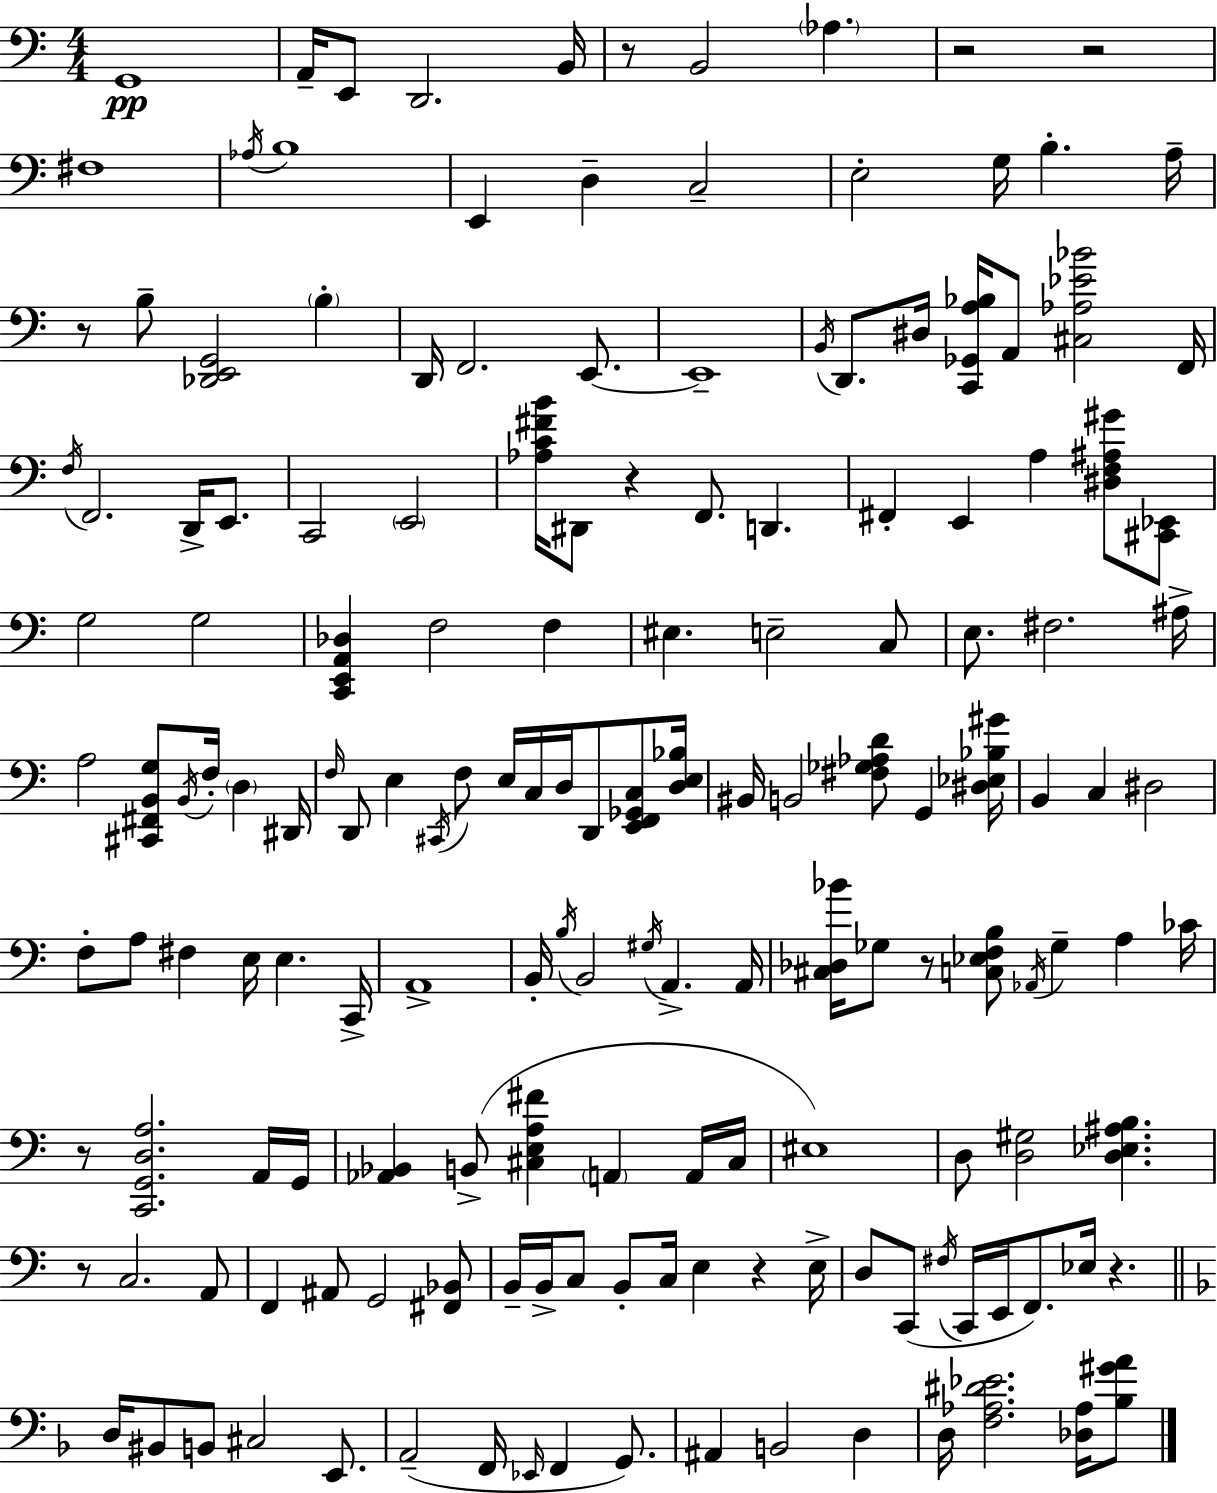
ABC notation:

X:1
T:
M:4/4
L:1/8
K:C clef=bass
!pp!G,,8 | !tenuto!A,,/2 E,, D,,6 B,,/2 | z B,,4 _A,3 | z4 z4 |
^F,8 | {/_A,/2} B,8 | E,,2 !tenuto!D,2 !tenuto!C,4 | .E,4 G,/2 .B,3 !tenuto!A,/2 |
z !tenuto!B, [_D,,E,,G,,]4 .B,2 | D,,/2 F,,6 E,,3/2- | !tenuto!E,,8 | {/B,,/2} D,,3/2 ^D,/2 [C,,_G,,A,_B,]/2 A,, [^C,_A,_E_B]4 F,,/2 |
{/F,/2} F,,6 !accent!D,,/2 E,,3/2 | C,,4 E,,4 | [_A,C^FB]/2 ^D,, z2 =F,,3/2 =D,,3 | .^F,,2 E,,2 A,2 [^D,=F,^A,^G] [^C,,_E,,] |
G,4 G,4 | [C,,E,,A,,_D,]2 F,4 F,2 | ^E,3 !tenuto!=E,4 C, | E,3/2 ^F,6 !accent!^A,/2 |
A,4 [^C,,^F,,B,,G,] {/B,,/2} .=F,/2 D,2 ^D,,/2 | {F,/2} D,, E,2 {/^C,,/2} F, E,/2 =C,/2 D,/2 D,, [E,,F,,_G,,=C,] [D,E,_B,]/2 | ^B,,/2 =B,,4 [^F,_G,_A,D] =G,,2 [^D,_E,_B,^G]/2 | B,,2 C,2 ^D,4 |
.F, A, ^F,2 E,/2 E,3 !accent!C,,/2 | !accent!A,,8 | .B,,/2 {/B,/2} B,,4 {/^G,/2} !accent!A,,3 A,,/2 | [^C,_D,_B]/2 _G, z [=C,_E,F,=B,] {/_A,,/2} !tenuto!_G,2 =A,2 _C/2 |
z [C,,G,,D,A,]6 A,,/2 G,,/2 | [_A,,_B,,]2 (!accent!=B,, [^C,E,=A,^F]2 =A,,2 =A,,/2 ^C,/2 | ^E,8) | D, [D,^G,]4 [D,_E,^A,B,]3 |
z C,6 A,, | F,,2 ^A,, G,,4 [^F,,_B,,] | !tenuto!B,,/2 !accent!B,,/2 C, .B,, C,/2 E,2 z2 !accent!E,/2 | D, (C,, {/^F,/2} C,,/2 E,,/2 =F,,3/2) _E,/2 z3 ||
K:F clef=bass
D,/2 ^B,, =B,, ^C,4 E,,3/2 | (!tenuto!A,,4 F,,/2 {_E,,/2} F,,2 G,,3/2) | ^A,,2 =B,,4 D,2 | D,/2 [F,_A,^D_E]6 [_D,_A,]/2 [B,^G=A] |]